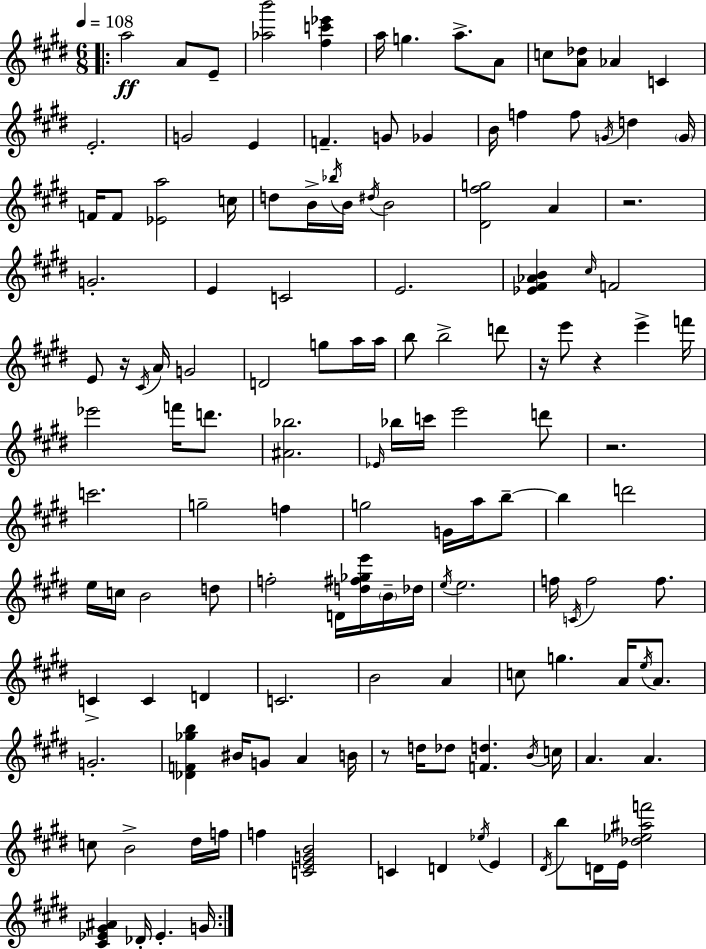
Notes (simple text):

A5/h A4/e E4/e [Ab5,B6]/h [F#5,C6,Eb6]/q A5/s G5/q. A5/e. A4/e C5/e [A4,Db5]/e Ab4/q C4/q E4/h. G4/h E4/q F4/q. G4/e Gb4/q B4/s F5/q F5/e {G4/s} D5/q G4/s F4/s F4/e [Eb4,A5]/h C5/s D5/e B4/s {Bb5/s} B4/s {D#5/s} B4/h [D#4,F#5,G5]/h A4/q R/h. G4/h. E4/q C4/h E4/h. [Eb4,F#4,Ab4,B4]/q {C#5/s} F4/h E4/e R/s {C#4/s} A4/s G4/h D4/h G5/e A5/s A5/s B5/e B5/h D6/e R/s E6/e R/q E6/q F6/s Eb6/h F6/s D6/e. [A#4,Bb5]/h. {Eb4/s} Bb5/s C6/s E6/h D6/e R/h. C6/h. G5/h F5/q G5/h G4/s A5/s B5/e B5/q D6/h E5/s C5/s B4/h D5/e F5/h D4/s [D5,F#5,Gb5,E6]/s B4/s Db5/s {E5/s} E5/h. F5/s {C4/s} F5/h F5/e. C4/q C4/q D4/q C4/h. B4/h A4/q C5/e G5/q. A4/s {E5/s} A4/e. G4/h. [Db4,F4,Gb5,B5]/q B#4/s G4/e A4/q B4/s R/e D5/s Db5/e [F4,D5]/q. {B4/s} C5/s A4/q. A4/q. C5/e B4/h D#5/s F5/s F5/q [C4,E4,G4,B4]/h C4/q D4/q {Eb5/s} E4/q {D#4/s} B5/e D4/s E4/s [Db5,Eb5,A#5,F6]/h [C#4,Eb4,G#4,A#4]/q Db4/s Eb4/q. G4/s